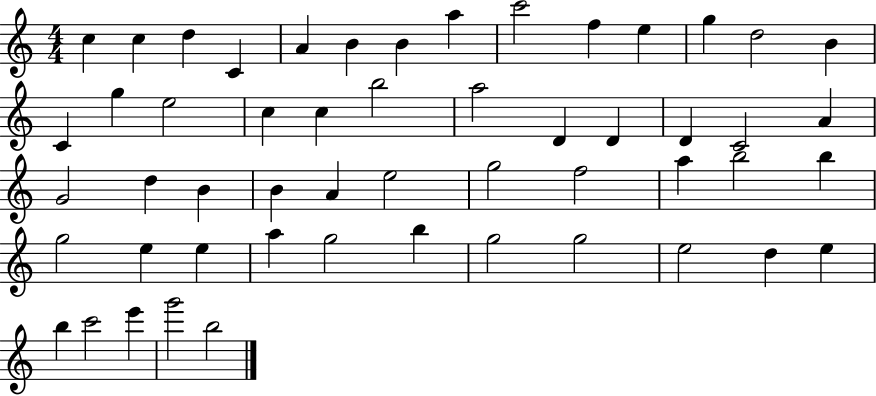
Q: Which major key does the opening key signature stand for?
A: C major